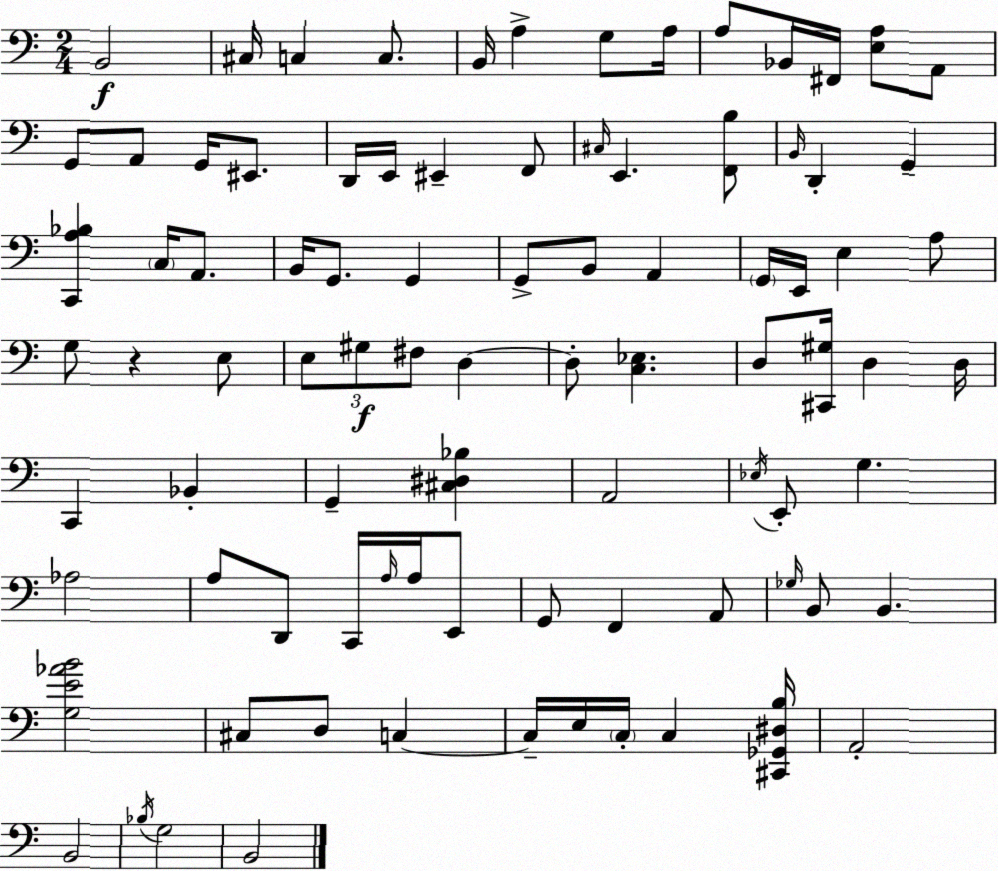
X:1
T:
M:2/4
L:1/8
K:Am clef=bass
!f!B,,4 | ^C,/2 =C,2 =C,3/2 | B,,/2 !accent!A,2 G, A,/2 | A, _B,,/2 ^F,,/2 [E,A,] A,, |
G,, A,, G,,/2 ^E,,3/2 | D,,/2 E,,/2 !tenuto!^E,,2 F,, | {^C,/2} E,,3 [F,,B,] | {B,,/2} .D,,2 !tenuto!G,,2 |
[C,,A,_B,]2 C,/2 A,,3/2 | B,,/2 G,,3/2 G,,2 | !accent!G,, B,, A,,2 | G,,/2 E,,/2 E,2 A, |
G, z2 E, | (3E, !f!^G, ^F, D,2- | .D, [C,_E,]3 | D, [^C,,^G,]/2 D,2 D,/2 |
C,,2 ._B,,2 | !tenuto!G,,2 [^C,^D,_B,]2 | A,,4 | {/_E,/2} .=E,, G,3 |
_A,4 | A, D,, C,,/2 {A,/2} A,/2 E,, | G,, F,,2 A,, | {_G,/2} B,, B,,3 |
[G,E_AB]4 | ^C, D, =C,2- | !tenuto!C,/2 E,/2 .C,/2 C,2 [^C,,_G,,^D,B,]/2 | .A,,4 |
B,,4 | {/_B,/2} G,4 | B,,4 |]